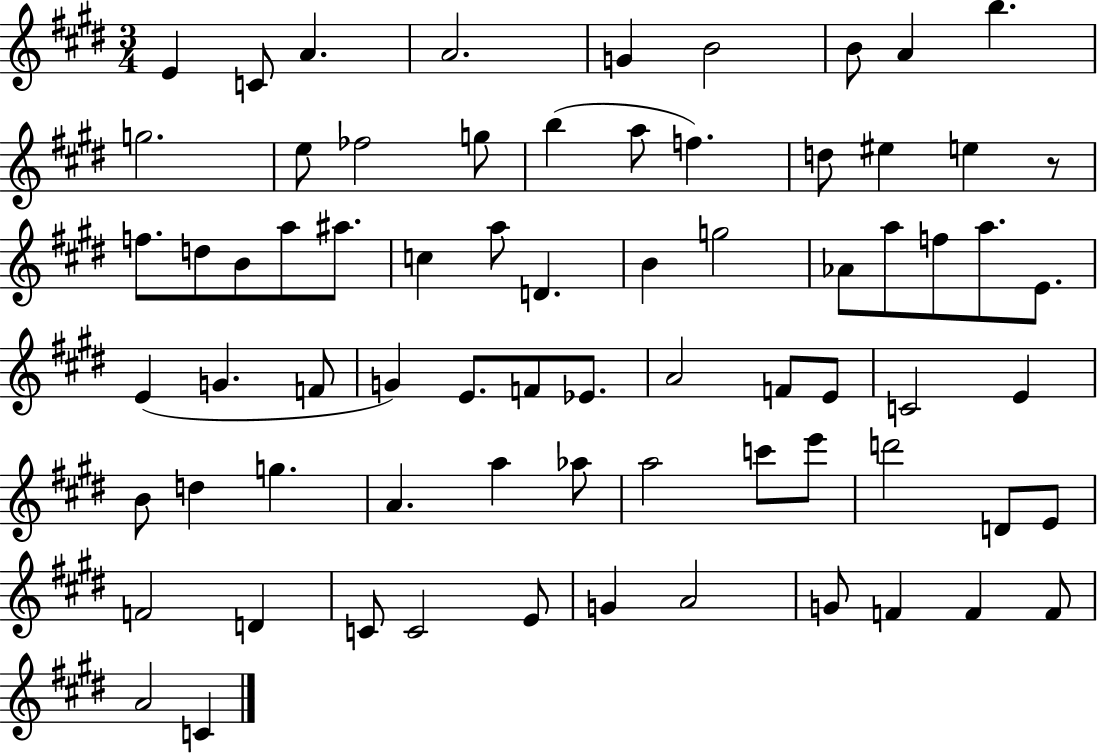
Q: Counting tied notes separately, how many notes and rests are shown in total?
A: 72